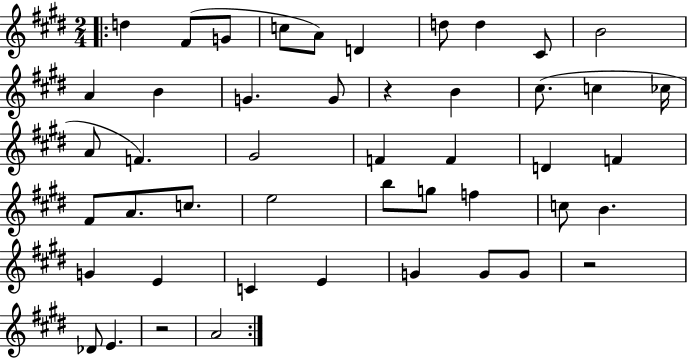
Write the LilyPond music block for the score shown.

{
  \clef treble
  \numericTimeSignature
  \time 2/4
  \key e \major
  \repeat volta 2 { \bar ".|:" d''4 fis'8( g'8 | c''8 a'8) d'4 | d''8 d''4 cis'8 | b'2 | \break a'4 b'4 | g'4. g'8 | r4 b'4 | cis''8.( c''4 ces''16 | \break a'8 f'4.) | gis'2 | f'4 f'4 | d'4 f'4 | \break fis'8 a'8. c''8. | e''2 | b''8 g''8 f''4 | c''8 b'4. | \break g'4 e'4 | c'4 e'4 | g'4 g'8 g'8 | r2 | \break des'8 e'4. | r2 | a'2 | }
}